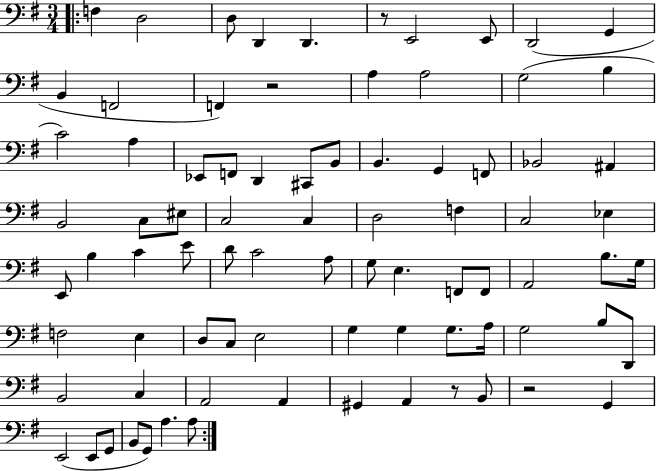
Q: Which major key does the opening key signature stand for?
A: G major